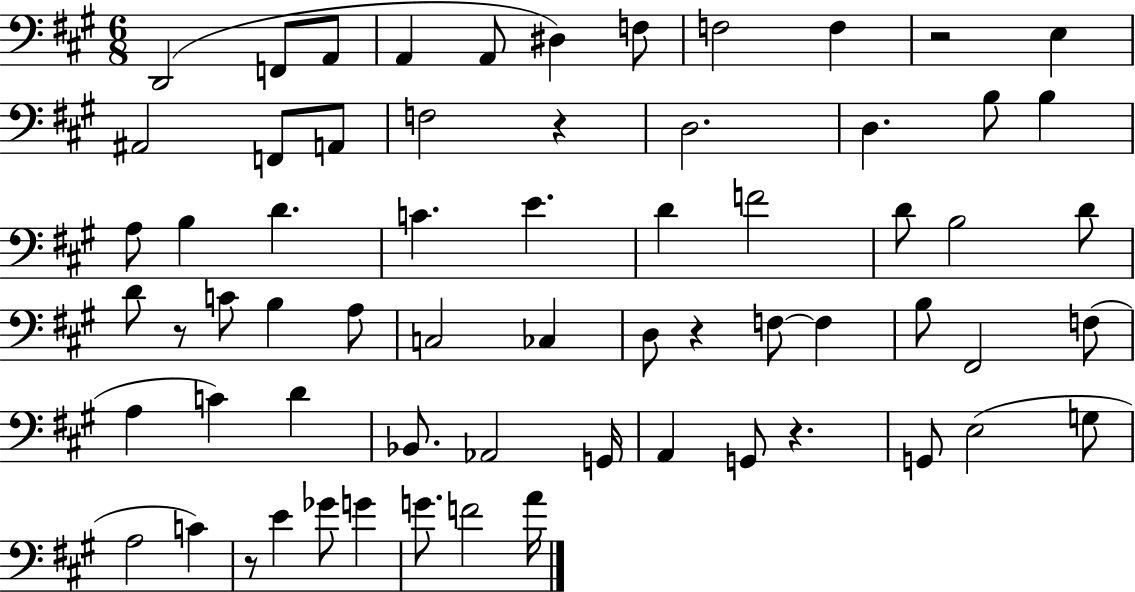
{
  \clef bass
  \numericTimeSignature
  \time 6/8
  \key a \major
  d,2( f,8 a,8 | a,4 a,8 dis4) f8 | f2 f4 | r2 e4 | \break ais,2 f,8 a,8 | f2 r4 | d2. | d4. b8 b4 | \break a8 b4 d'4. | c'4. e'4. | d'4 f'2 | d'8 b2 d'8 | \break d'8 r8 c'8 b4 a8 | c2 ces4 | d8 r4 f8~ f4 | b8 fis,2 f8( | \break a4 c'4) d'4 | bes,8. aes,2 g,16 | a,4 g,8 r4. | g,8 e2( g8 | \break a2 c'4) | r8 e'4 ges'8 g'4 | g'8. f'2 a'16 | \bar "|."
}